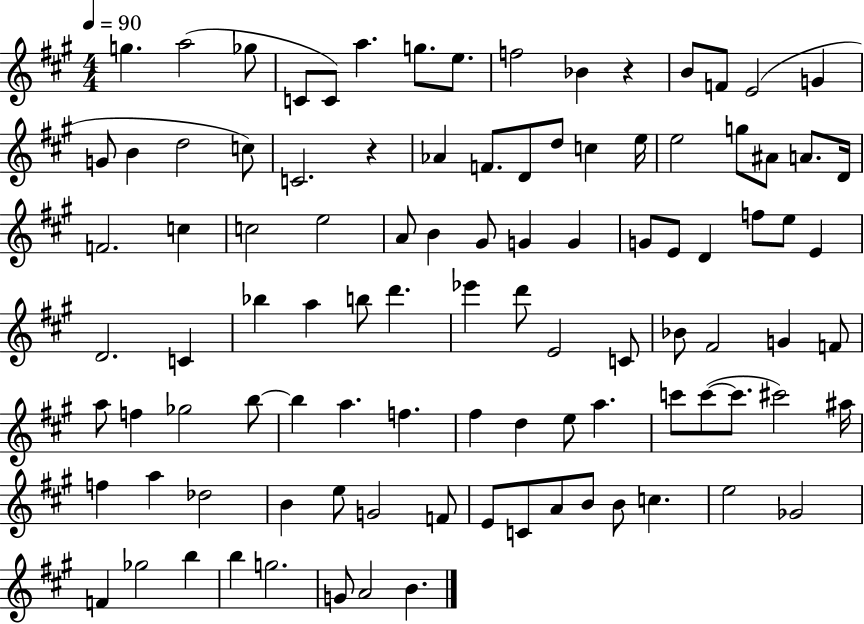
X:1
T:
M:4/4
L:1/8
Q:1/4=90
K:A
=g3 (a4 _g | =C =C) a3 =g3/2 e3/2 | =f4 _B2 z2 | B =F (E4 =G2 |
=G B2 d4 =c) | =C6 z2 | _A2 =F3/2 D d =c2 e/2 | e4 =g ^A =A3/2 D/2 |
=F6 =c2 | =c4 e4 | A B2 G =G2 =G2 | =G E D2 =f e E2 |
D6 =C2 | _b2 a2 =b d'3 | _e'2 d' =E4 =C | _B F4 =G2 =F |
a =f2 _g4 b- | b2 a3 =f3 | f2 d2 e a3 | =c' (=c'- =c'3/2 ^c'4) ^a/2 |
=f2 a2 _d4 | B2 e =G4 =F | E =C A B B =c3 | e4 _G4 |
=F2 _g4 b2 | b2 =g6 | =G A4 B3 |]